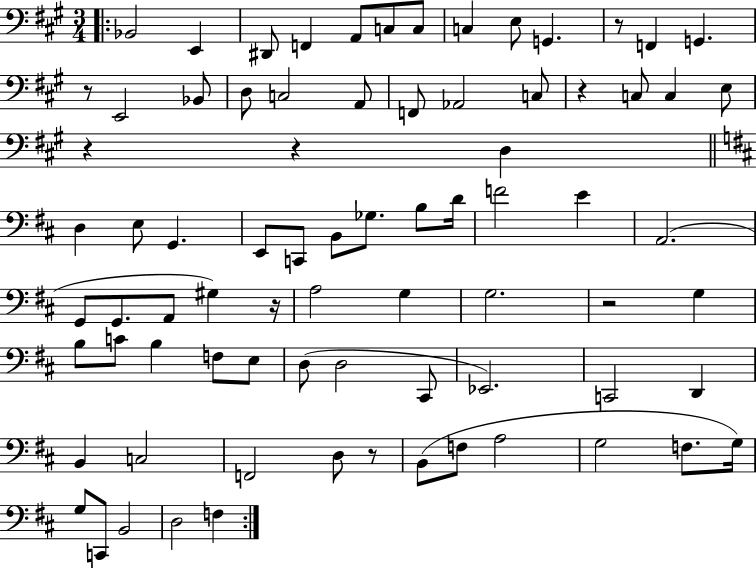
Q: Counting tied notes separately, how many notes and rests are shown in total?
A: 78